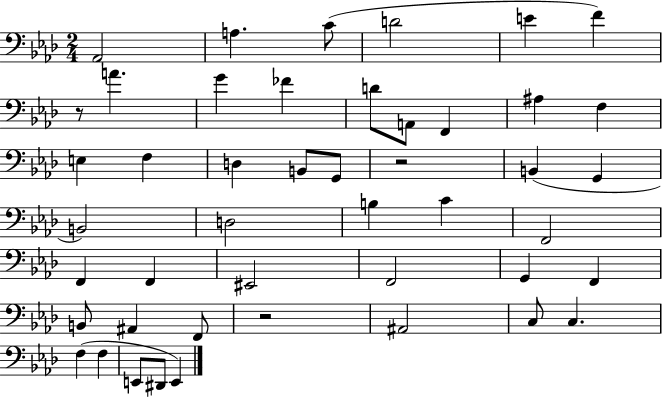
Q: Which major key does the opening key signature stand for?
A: Ab major